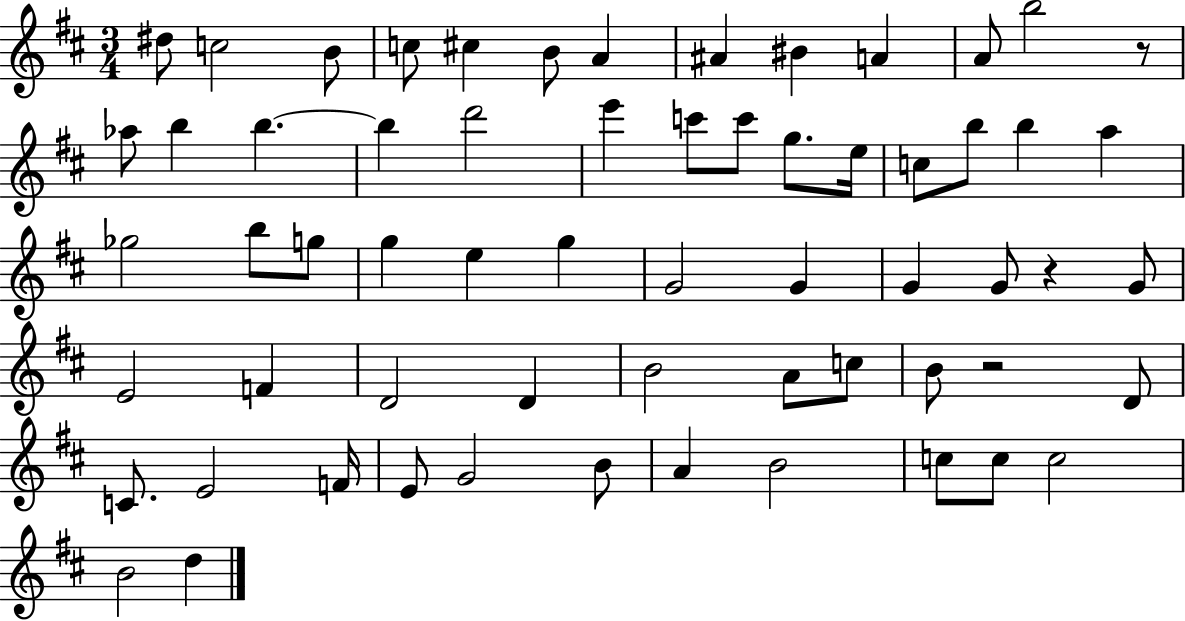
D#5/e C5/h B4/e C5/e C#5/q B4/e A4/q A#4/q B#4/q A4/q A4/e B5/h R/e Ab5/e B5/q B5/q. B5/q D6/h E6/q C6/e C6/e G5/e. E5/s C5/e B5/e B5/q A5/q Gb5/h B5/e G5/e G5/q E5/q G5/q G4/h G4/q G4/q G4/e R/q G4/e E4/h F4/q D4/h D4/q B4/h A4/e C5/e B4/e R/h D4/e C4/e. E4/h F4/s E4/e G4/h B4/e A4/q B4/h C5/e C5/e C5/h B4/h D5/q